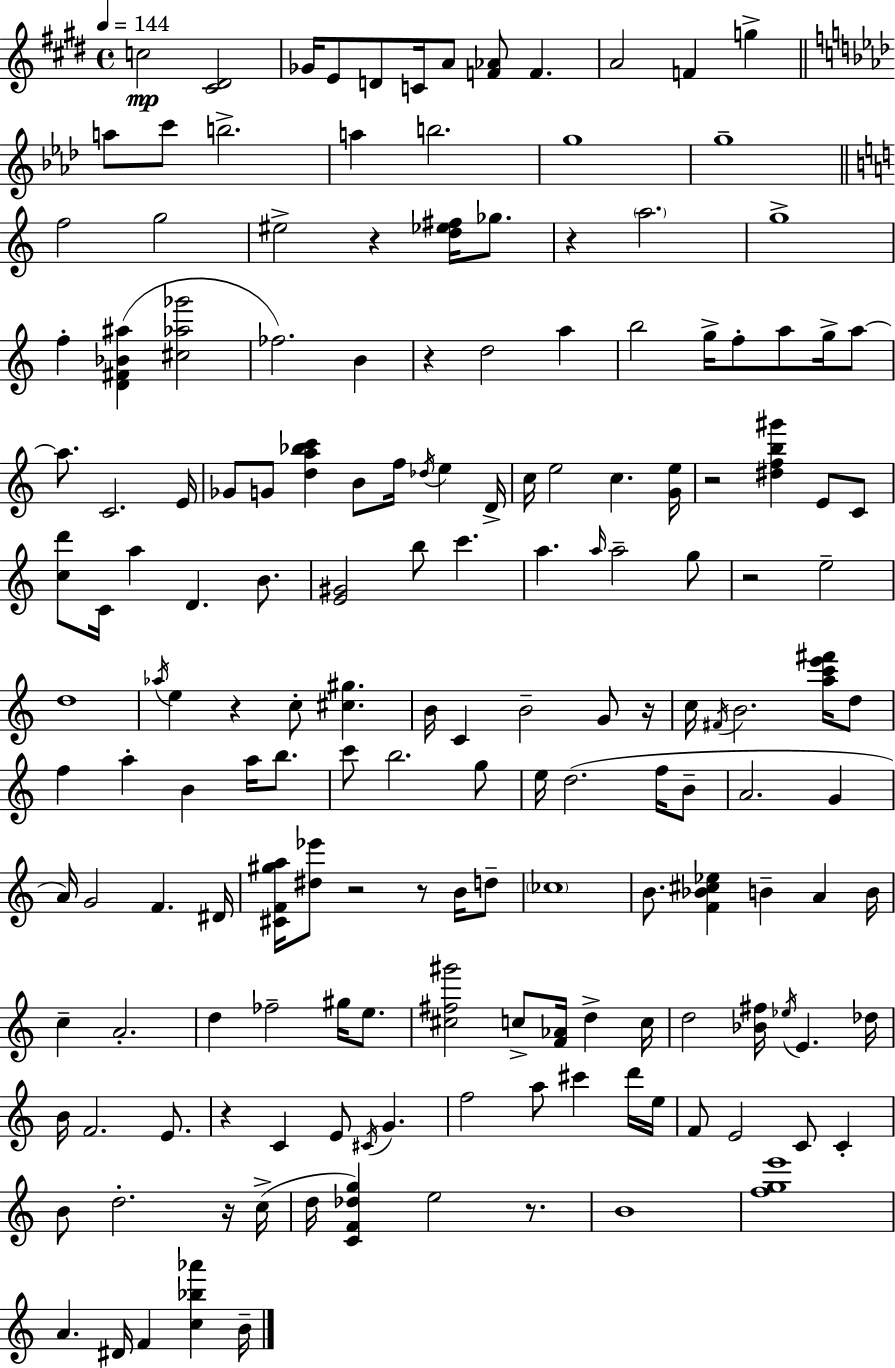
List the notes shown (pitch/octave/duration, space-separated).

C5/h [C#4,D#4]/h Gb4/s E4/e D4/e C4/s A4/e [F4,Ab4]/e F4/q. A4/h F4/q G5/q A5/e C6/e B5/h. A5/q B5/h. G5/w G5/w F5/h G5/h E#5/h R/q [D5,Eb5,F#5]/s Gb5/e. R/q A5/h. G5/w F5/q [D4,F#4,Bb4,A#5]/q [C#5,Ab5,Gb6]/h Fb5/h. B4/q R/q D5/h A5/q B5/h G5/s F5/e A5/e G5/s A5/e A5/e. C4/h. E4/s Gb4/e G4/e [D5,A5,Bb5,C6]/q B4/e F5/s {Db5/s} E5/q D4/s C5/s E5/h C5/q. [G4,E5]/s R/h [D#5,F5,B5,G#6]/q E4/e C4/e [C5,D6]/e C4/s A5/q D4/q. B4/e. [E4,G#4]/h B5/e C6/q. A5/q. {A5/s} A5/h G5/e R/h E5/h D5/w {Ab5/s} E5/q R/q C5/e [C#5,G#5]/q. B4/s C4/q B4/h G4/e R/s C5/s {F#4/s} B4/h. [A5,C6,E6,F#6]/s D5/e F5/q A5/q B4/q A5/s B5/e. C6/e B5/h. G5/e E5/s D5/h. F5/s B4/e A4/h. G4/q A4/s G4/h F4/q. D#4/s [C#4,F4,G#5,A5]/s [D#5,Eb6]/e R/h R/e B4/s D5/e Cb5/w B4/e. [F4,Bb4,C#5,Eb5]/q B4/q A4/q B4/s C5/q A4/h. D5/q Fb5/h G#5/s E5/e. [C#5,F#5,G#6]/h C5/e [F4,Ab4]/s D5/q C5/s D5/h [Bb4,F#5]/s {Eb5/s} E4/q. Db5/s B4/s F4/h. E4/e. R/q C4/q E4/e {C#4/s} G4/q. F5/h A5/e C#6/q D6/s E5/s F4/e E4/h C4/e C4/q B4/e D5/h. R/s C5/s D5/s [C4,F4,Db5,G5]/q E5/h R/e. B4/w [F5,G5,E6]/w A4/q. D#4/s F4/q [C5,Bb5,Ab6]/q B4/s